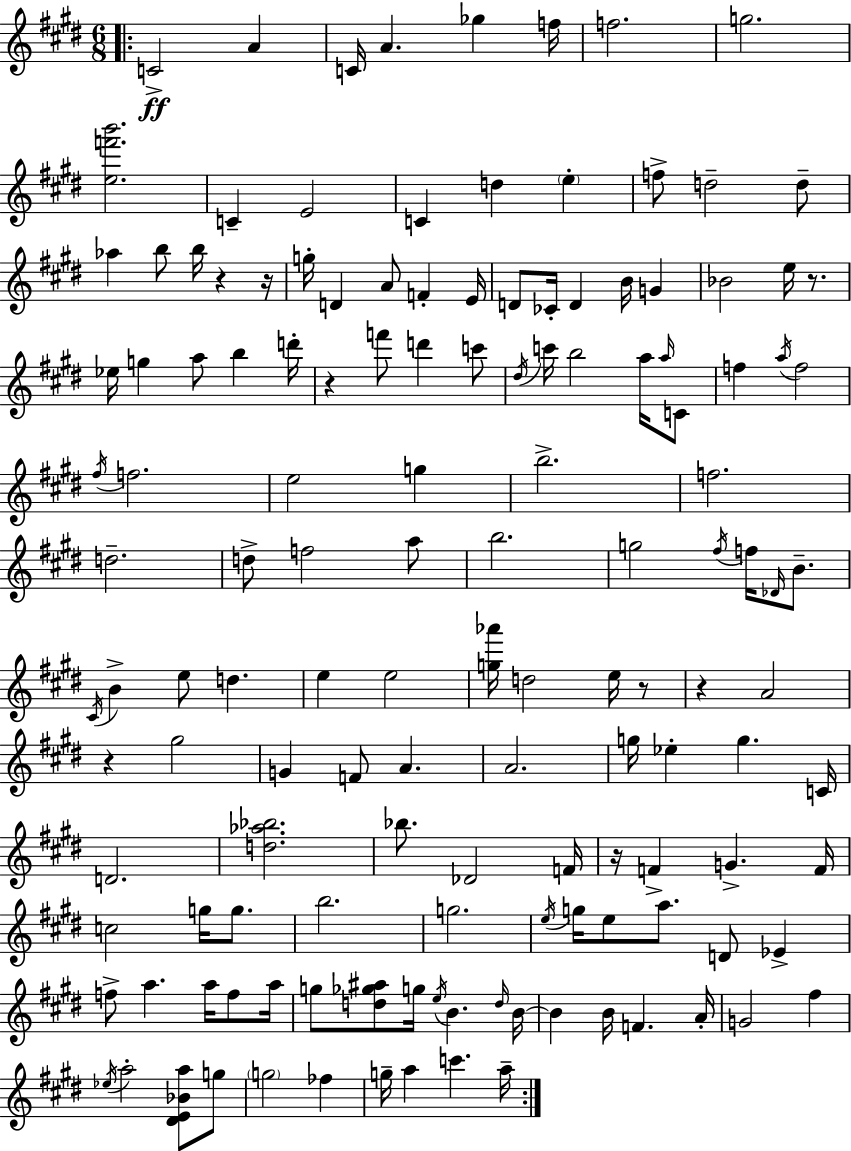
{
  \clef treble
  \numericTimeSignature
  \time 6/8
  \key e \major
  \repeat volta 2 { \bar ".|:" c'2->\ff a'4 | c'16 a'4. ges''4 f''16 | f''2. | g''2. | \break <e'' f''' b'''>2. | c'4-- e'2 | c'4 d''4 \parenthesize e''4-. | f''8-> d''2-- d''8-- | \break aes''4 b''8 b''16 r4 r16 | g''16-. d'4 a'8 f'4-. e'16 | d'8 ces'16-. d'4 b'16 g'4 | bes'2 e''16 r8. | \break ees''16 g''4 a''8 b''4 d'''16-. | r4 f'''8 d'''4 c'''8 | \acciaccatura { dis''16 } c'''16 b''2 a''16 \grace { a''16 } c'8 | f''4 \acciaccatura { a''16 } f''2 | \break \acciaccatura { fis''16 } f''2. | e''2 g''4 | b''2.-> | f''2. | \break d''2.-- | d''8-> f''2 a''8 | b''2. | g''2 \acciaccatura { fis''16 } f''16 \grace { des'16 } b'8.-- | \break \acciaccatura { cis'16 } b'4-> e''8 d''4. | e''4 e''2 | <g'' aes'''>16 d''2 e''16 r8 | r4 a'2 | \break r4 gis''2 | g'4 f'8 a'4. | a'2. | g''16 ees''4-. g''4. c'16 | \break d'2. | <d'' aes'' bes''>2. | bes''8. des'2 f'16 | r16 f'4-> g'4.-> f'16 | \break c''2 g''16 g''8. | b''2. | g''2. | \acciaccatura { e''16 } g''16 e''8 a''8. d'8 ees'4-> | \break f''8-> a''4. a''16 f''8 a''16 | g''8 <d'' ges'' ais''>8 g''16 \acciaccatura { e''16 } b'4. \grace { d''16 } b'16~ | b'4 b'16 f'4. a'16-. | g'2 fis''4 | \break \acciaccatura { ees''16 } a''2-. <dis' e' bes' a''>8 g''8 | \parenthesize g''2 fes''4 | g''16-- a''4 c'''4. a''16-- | }
}